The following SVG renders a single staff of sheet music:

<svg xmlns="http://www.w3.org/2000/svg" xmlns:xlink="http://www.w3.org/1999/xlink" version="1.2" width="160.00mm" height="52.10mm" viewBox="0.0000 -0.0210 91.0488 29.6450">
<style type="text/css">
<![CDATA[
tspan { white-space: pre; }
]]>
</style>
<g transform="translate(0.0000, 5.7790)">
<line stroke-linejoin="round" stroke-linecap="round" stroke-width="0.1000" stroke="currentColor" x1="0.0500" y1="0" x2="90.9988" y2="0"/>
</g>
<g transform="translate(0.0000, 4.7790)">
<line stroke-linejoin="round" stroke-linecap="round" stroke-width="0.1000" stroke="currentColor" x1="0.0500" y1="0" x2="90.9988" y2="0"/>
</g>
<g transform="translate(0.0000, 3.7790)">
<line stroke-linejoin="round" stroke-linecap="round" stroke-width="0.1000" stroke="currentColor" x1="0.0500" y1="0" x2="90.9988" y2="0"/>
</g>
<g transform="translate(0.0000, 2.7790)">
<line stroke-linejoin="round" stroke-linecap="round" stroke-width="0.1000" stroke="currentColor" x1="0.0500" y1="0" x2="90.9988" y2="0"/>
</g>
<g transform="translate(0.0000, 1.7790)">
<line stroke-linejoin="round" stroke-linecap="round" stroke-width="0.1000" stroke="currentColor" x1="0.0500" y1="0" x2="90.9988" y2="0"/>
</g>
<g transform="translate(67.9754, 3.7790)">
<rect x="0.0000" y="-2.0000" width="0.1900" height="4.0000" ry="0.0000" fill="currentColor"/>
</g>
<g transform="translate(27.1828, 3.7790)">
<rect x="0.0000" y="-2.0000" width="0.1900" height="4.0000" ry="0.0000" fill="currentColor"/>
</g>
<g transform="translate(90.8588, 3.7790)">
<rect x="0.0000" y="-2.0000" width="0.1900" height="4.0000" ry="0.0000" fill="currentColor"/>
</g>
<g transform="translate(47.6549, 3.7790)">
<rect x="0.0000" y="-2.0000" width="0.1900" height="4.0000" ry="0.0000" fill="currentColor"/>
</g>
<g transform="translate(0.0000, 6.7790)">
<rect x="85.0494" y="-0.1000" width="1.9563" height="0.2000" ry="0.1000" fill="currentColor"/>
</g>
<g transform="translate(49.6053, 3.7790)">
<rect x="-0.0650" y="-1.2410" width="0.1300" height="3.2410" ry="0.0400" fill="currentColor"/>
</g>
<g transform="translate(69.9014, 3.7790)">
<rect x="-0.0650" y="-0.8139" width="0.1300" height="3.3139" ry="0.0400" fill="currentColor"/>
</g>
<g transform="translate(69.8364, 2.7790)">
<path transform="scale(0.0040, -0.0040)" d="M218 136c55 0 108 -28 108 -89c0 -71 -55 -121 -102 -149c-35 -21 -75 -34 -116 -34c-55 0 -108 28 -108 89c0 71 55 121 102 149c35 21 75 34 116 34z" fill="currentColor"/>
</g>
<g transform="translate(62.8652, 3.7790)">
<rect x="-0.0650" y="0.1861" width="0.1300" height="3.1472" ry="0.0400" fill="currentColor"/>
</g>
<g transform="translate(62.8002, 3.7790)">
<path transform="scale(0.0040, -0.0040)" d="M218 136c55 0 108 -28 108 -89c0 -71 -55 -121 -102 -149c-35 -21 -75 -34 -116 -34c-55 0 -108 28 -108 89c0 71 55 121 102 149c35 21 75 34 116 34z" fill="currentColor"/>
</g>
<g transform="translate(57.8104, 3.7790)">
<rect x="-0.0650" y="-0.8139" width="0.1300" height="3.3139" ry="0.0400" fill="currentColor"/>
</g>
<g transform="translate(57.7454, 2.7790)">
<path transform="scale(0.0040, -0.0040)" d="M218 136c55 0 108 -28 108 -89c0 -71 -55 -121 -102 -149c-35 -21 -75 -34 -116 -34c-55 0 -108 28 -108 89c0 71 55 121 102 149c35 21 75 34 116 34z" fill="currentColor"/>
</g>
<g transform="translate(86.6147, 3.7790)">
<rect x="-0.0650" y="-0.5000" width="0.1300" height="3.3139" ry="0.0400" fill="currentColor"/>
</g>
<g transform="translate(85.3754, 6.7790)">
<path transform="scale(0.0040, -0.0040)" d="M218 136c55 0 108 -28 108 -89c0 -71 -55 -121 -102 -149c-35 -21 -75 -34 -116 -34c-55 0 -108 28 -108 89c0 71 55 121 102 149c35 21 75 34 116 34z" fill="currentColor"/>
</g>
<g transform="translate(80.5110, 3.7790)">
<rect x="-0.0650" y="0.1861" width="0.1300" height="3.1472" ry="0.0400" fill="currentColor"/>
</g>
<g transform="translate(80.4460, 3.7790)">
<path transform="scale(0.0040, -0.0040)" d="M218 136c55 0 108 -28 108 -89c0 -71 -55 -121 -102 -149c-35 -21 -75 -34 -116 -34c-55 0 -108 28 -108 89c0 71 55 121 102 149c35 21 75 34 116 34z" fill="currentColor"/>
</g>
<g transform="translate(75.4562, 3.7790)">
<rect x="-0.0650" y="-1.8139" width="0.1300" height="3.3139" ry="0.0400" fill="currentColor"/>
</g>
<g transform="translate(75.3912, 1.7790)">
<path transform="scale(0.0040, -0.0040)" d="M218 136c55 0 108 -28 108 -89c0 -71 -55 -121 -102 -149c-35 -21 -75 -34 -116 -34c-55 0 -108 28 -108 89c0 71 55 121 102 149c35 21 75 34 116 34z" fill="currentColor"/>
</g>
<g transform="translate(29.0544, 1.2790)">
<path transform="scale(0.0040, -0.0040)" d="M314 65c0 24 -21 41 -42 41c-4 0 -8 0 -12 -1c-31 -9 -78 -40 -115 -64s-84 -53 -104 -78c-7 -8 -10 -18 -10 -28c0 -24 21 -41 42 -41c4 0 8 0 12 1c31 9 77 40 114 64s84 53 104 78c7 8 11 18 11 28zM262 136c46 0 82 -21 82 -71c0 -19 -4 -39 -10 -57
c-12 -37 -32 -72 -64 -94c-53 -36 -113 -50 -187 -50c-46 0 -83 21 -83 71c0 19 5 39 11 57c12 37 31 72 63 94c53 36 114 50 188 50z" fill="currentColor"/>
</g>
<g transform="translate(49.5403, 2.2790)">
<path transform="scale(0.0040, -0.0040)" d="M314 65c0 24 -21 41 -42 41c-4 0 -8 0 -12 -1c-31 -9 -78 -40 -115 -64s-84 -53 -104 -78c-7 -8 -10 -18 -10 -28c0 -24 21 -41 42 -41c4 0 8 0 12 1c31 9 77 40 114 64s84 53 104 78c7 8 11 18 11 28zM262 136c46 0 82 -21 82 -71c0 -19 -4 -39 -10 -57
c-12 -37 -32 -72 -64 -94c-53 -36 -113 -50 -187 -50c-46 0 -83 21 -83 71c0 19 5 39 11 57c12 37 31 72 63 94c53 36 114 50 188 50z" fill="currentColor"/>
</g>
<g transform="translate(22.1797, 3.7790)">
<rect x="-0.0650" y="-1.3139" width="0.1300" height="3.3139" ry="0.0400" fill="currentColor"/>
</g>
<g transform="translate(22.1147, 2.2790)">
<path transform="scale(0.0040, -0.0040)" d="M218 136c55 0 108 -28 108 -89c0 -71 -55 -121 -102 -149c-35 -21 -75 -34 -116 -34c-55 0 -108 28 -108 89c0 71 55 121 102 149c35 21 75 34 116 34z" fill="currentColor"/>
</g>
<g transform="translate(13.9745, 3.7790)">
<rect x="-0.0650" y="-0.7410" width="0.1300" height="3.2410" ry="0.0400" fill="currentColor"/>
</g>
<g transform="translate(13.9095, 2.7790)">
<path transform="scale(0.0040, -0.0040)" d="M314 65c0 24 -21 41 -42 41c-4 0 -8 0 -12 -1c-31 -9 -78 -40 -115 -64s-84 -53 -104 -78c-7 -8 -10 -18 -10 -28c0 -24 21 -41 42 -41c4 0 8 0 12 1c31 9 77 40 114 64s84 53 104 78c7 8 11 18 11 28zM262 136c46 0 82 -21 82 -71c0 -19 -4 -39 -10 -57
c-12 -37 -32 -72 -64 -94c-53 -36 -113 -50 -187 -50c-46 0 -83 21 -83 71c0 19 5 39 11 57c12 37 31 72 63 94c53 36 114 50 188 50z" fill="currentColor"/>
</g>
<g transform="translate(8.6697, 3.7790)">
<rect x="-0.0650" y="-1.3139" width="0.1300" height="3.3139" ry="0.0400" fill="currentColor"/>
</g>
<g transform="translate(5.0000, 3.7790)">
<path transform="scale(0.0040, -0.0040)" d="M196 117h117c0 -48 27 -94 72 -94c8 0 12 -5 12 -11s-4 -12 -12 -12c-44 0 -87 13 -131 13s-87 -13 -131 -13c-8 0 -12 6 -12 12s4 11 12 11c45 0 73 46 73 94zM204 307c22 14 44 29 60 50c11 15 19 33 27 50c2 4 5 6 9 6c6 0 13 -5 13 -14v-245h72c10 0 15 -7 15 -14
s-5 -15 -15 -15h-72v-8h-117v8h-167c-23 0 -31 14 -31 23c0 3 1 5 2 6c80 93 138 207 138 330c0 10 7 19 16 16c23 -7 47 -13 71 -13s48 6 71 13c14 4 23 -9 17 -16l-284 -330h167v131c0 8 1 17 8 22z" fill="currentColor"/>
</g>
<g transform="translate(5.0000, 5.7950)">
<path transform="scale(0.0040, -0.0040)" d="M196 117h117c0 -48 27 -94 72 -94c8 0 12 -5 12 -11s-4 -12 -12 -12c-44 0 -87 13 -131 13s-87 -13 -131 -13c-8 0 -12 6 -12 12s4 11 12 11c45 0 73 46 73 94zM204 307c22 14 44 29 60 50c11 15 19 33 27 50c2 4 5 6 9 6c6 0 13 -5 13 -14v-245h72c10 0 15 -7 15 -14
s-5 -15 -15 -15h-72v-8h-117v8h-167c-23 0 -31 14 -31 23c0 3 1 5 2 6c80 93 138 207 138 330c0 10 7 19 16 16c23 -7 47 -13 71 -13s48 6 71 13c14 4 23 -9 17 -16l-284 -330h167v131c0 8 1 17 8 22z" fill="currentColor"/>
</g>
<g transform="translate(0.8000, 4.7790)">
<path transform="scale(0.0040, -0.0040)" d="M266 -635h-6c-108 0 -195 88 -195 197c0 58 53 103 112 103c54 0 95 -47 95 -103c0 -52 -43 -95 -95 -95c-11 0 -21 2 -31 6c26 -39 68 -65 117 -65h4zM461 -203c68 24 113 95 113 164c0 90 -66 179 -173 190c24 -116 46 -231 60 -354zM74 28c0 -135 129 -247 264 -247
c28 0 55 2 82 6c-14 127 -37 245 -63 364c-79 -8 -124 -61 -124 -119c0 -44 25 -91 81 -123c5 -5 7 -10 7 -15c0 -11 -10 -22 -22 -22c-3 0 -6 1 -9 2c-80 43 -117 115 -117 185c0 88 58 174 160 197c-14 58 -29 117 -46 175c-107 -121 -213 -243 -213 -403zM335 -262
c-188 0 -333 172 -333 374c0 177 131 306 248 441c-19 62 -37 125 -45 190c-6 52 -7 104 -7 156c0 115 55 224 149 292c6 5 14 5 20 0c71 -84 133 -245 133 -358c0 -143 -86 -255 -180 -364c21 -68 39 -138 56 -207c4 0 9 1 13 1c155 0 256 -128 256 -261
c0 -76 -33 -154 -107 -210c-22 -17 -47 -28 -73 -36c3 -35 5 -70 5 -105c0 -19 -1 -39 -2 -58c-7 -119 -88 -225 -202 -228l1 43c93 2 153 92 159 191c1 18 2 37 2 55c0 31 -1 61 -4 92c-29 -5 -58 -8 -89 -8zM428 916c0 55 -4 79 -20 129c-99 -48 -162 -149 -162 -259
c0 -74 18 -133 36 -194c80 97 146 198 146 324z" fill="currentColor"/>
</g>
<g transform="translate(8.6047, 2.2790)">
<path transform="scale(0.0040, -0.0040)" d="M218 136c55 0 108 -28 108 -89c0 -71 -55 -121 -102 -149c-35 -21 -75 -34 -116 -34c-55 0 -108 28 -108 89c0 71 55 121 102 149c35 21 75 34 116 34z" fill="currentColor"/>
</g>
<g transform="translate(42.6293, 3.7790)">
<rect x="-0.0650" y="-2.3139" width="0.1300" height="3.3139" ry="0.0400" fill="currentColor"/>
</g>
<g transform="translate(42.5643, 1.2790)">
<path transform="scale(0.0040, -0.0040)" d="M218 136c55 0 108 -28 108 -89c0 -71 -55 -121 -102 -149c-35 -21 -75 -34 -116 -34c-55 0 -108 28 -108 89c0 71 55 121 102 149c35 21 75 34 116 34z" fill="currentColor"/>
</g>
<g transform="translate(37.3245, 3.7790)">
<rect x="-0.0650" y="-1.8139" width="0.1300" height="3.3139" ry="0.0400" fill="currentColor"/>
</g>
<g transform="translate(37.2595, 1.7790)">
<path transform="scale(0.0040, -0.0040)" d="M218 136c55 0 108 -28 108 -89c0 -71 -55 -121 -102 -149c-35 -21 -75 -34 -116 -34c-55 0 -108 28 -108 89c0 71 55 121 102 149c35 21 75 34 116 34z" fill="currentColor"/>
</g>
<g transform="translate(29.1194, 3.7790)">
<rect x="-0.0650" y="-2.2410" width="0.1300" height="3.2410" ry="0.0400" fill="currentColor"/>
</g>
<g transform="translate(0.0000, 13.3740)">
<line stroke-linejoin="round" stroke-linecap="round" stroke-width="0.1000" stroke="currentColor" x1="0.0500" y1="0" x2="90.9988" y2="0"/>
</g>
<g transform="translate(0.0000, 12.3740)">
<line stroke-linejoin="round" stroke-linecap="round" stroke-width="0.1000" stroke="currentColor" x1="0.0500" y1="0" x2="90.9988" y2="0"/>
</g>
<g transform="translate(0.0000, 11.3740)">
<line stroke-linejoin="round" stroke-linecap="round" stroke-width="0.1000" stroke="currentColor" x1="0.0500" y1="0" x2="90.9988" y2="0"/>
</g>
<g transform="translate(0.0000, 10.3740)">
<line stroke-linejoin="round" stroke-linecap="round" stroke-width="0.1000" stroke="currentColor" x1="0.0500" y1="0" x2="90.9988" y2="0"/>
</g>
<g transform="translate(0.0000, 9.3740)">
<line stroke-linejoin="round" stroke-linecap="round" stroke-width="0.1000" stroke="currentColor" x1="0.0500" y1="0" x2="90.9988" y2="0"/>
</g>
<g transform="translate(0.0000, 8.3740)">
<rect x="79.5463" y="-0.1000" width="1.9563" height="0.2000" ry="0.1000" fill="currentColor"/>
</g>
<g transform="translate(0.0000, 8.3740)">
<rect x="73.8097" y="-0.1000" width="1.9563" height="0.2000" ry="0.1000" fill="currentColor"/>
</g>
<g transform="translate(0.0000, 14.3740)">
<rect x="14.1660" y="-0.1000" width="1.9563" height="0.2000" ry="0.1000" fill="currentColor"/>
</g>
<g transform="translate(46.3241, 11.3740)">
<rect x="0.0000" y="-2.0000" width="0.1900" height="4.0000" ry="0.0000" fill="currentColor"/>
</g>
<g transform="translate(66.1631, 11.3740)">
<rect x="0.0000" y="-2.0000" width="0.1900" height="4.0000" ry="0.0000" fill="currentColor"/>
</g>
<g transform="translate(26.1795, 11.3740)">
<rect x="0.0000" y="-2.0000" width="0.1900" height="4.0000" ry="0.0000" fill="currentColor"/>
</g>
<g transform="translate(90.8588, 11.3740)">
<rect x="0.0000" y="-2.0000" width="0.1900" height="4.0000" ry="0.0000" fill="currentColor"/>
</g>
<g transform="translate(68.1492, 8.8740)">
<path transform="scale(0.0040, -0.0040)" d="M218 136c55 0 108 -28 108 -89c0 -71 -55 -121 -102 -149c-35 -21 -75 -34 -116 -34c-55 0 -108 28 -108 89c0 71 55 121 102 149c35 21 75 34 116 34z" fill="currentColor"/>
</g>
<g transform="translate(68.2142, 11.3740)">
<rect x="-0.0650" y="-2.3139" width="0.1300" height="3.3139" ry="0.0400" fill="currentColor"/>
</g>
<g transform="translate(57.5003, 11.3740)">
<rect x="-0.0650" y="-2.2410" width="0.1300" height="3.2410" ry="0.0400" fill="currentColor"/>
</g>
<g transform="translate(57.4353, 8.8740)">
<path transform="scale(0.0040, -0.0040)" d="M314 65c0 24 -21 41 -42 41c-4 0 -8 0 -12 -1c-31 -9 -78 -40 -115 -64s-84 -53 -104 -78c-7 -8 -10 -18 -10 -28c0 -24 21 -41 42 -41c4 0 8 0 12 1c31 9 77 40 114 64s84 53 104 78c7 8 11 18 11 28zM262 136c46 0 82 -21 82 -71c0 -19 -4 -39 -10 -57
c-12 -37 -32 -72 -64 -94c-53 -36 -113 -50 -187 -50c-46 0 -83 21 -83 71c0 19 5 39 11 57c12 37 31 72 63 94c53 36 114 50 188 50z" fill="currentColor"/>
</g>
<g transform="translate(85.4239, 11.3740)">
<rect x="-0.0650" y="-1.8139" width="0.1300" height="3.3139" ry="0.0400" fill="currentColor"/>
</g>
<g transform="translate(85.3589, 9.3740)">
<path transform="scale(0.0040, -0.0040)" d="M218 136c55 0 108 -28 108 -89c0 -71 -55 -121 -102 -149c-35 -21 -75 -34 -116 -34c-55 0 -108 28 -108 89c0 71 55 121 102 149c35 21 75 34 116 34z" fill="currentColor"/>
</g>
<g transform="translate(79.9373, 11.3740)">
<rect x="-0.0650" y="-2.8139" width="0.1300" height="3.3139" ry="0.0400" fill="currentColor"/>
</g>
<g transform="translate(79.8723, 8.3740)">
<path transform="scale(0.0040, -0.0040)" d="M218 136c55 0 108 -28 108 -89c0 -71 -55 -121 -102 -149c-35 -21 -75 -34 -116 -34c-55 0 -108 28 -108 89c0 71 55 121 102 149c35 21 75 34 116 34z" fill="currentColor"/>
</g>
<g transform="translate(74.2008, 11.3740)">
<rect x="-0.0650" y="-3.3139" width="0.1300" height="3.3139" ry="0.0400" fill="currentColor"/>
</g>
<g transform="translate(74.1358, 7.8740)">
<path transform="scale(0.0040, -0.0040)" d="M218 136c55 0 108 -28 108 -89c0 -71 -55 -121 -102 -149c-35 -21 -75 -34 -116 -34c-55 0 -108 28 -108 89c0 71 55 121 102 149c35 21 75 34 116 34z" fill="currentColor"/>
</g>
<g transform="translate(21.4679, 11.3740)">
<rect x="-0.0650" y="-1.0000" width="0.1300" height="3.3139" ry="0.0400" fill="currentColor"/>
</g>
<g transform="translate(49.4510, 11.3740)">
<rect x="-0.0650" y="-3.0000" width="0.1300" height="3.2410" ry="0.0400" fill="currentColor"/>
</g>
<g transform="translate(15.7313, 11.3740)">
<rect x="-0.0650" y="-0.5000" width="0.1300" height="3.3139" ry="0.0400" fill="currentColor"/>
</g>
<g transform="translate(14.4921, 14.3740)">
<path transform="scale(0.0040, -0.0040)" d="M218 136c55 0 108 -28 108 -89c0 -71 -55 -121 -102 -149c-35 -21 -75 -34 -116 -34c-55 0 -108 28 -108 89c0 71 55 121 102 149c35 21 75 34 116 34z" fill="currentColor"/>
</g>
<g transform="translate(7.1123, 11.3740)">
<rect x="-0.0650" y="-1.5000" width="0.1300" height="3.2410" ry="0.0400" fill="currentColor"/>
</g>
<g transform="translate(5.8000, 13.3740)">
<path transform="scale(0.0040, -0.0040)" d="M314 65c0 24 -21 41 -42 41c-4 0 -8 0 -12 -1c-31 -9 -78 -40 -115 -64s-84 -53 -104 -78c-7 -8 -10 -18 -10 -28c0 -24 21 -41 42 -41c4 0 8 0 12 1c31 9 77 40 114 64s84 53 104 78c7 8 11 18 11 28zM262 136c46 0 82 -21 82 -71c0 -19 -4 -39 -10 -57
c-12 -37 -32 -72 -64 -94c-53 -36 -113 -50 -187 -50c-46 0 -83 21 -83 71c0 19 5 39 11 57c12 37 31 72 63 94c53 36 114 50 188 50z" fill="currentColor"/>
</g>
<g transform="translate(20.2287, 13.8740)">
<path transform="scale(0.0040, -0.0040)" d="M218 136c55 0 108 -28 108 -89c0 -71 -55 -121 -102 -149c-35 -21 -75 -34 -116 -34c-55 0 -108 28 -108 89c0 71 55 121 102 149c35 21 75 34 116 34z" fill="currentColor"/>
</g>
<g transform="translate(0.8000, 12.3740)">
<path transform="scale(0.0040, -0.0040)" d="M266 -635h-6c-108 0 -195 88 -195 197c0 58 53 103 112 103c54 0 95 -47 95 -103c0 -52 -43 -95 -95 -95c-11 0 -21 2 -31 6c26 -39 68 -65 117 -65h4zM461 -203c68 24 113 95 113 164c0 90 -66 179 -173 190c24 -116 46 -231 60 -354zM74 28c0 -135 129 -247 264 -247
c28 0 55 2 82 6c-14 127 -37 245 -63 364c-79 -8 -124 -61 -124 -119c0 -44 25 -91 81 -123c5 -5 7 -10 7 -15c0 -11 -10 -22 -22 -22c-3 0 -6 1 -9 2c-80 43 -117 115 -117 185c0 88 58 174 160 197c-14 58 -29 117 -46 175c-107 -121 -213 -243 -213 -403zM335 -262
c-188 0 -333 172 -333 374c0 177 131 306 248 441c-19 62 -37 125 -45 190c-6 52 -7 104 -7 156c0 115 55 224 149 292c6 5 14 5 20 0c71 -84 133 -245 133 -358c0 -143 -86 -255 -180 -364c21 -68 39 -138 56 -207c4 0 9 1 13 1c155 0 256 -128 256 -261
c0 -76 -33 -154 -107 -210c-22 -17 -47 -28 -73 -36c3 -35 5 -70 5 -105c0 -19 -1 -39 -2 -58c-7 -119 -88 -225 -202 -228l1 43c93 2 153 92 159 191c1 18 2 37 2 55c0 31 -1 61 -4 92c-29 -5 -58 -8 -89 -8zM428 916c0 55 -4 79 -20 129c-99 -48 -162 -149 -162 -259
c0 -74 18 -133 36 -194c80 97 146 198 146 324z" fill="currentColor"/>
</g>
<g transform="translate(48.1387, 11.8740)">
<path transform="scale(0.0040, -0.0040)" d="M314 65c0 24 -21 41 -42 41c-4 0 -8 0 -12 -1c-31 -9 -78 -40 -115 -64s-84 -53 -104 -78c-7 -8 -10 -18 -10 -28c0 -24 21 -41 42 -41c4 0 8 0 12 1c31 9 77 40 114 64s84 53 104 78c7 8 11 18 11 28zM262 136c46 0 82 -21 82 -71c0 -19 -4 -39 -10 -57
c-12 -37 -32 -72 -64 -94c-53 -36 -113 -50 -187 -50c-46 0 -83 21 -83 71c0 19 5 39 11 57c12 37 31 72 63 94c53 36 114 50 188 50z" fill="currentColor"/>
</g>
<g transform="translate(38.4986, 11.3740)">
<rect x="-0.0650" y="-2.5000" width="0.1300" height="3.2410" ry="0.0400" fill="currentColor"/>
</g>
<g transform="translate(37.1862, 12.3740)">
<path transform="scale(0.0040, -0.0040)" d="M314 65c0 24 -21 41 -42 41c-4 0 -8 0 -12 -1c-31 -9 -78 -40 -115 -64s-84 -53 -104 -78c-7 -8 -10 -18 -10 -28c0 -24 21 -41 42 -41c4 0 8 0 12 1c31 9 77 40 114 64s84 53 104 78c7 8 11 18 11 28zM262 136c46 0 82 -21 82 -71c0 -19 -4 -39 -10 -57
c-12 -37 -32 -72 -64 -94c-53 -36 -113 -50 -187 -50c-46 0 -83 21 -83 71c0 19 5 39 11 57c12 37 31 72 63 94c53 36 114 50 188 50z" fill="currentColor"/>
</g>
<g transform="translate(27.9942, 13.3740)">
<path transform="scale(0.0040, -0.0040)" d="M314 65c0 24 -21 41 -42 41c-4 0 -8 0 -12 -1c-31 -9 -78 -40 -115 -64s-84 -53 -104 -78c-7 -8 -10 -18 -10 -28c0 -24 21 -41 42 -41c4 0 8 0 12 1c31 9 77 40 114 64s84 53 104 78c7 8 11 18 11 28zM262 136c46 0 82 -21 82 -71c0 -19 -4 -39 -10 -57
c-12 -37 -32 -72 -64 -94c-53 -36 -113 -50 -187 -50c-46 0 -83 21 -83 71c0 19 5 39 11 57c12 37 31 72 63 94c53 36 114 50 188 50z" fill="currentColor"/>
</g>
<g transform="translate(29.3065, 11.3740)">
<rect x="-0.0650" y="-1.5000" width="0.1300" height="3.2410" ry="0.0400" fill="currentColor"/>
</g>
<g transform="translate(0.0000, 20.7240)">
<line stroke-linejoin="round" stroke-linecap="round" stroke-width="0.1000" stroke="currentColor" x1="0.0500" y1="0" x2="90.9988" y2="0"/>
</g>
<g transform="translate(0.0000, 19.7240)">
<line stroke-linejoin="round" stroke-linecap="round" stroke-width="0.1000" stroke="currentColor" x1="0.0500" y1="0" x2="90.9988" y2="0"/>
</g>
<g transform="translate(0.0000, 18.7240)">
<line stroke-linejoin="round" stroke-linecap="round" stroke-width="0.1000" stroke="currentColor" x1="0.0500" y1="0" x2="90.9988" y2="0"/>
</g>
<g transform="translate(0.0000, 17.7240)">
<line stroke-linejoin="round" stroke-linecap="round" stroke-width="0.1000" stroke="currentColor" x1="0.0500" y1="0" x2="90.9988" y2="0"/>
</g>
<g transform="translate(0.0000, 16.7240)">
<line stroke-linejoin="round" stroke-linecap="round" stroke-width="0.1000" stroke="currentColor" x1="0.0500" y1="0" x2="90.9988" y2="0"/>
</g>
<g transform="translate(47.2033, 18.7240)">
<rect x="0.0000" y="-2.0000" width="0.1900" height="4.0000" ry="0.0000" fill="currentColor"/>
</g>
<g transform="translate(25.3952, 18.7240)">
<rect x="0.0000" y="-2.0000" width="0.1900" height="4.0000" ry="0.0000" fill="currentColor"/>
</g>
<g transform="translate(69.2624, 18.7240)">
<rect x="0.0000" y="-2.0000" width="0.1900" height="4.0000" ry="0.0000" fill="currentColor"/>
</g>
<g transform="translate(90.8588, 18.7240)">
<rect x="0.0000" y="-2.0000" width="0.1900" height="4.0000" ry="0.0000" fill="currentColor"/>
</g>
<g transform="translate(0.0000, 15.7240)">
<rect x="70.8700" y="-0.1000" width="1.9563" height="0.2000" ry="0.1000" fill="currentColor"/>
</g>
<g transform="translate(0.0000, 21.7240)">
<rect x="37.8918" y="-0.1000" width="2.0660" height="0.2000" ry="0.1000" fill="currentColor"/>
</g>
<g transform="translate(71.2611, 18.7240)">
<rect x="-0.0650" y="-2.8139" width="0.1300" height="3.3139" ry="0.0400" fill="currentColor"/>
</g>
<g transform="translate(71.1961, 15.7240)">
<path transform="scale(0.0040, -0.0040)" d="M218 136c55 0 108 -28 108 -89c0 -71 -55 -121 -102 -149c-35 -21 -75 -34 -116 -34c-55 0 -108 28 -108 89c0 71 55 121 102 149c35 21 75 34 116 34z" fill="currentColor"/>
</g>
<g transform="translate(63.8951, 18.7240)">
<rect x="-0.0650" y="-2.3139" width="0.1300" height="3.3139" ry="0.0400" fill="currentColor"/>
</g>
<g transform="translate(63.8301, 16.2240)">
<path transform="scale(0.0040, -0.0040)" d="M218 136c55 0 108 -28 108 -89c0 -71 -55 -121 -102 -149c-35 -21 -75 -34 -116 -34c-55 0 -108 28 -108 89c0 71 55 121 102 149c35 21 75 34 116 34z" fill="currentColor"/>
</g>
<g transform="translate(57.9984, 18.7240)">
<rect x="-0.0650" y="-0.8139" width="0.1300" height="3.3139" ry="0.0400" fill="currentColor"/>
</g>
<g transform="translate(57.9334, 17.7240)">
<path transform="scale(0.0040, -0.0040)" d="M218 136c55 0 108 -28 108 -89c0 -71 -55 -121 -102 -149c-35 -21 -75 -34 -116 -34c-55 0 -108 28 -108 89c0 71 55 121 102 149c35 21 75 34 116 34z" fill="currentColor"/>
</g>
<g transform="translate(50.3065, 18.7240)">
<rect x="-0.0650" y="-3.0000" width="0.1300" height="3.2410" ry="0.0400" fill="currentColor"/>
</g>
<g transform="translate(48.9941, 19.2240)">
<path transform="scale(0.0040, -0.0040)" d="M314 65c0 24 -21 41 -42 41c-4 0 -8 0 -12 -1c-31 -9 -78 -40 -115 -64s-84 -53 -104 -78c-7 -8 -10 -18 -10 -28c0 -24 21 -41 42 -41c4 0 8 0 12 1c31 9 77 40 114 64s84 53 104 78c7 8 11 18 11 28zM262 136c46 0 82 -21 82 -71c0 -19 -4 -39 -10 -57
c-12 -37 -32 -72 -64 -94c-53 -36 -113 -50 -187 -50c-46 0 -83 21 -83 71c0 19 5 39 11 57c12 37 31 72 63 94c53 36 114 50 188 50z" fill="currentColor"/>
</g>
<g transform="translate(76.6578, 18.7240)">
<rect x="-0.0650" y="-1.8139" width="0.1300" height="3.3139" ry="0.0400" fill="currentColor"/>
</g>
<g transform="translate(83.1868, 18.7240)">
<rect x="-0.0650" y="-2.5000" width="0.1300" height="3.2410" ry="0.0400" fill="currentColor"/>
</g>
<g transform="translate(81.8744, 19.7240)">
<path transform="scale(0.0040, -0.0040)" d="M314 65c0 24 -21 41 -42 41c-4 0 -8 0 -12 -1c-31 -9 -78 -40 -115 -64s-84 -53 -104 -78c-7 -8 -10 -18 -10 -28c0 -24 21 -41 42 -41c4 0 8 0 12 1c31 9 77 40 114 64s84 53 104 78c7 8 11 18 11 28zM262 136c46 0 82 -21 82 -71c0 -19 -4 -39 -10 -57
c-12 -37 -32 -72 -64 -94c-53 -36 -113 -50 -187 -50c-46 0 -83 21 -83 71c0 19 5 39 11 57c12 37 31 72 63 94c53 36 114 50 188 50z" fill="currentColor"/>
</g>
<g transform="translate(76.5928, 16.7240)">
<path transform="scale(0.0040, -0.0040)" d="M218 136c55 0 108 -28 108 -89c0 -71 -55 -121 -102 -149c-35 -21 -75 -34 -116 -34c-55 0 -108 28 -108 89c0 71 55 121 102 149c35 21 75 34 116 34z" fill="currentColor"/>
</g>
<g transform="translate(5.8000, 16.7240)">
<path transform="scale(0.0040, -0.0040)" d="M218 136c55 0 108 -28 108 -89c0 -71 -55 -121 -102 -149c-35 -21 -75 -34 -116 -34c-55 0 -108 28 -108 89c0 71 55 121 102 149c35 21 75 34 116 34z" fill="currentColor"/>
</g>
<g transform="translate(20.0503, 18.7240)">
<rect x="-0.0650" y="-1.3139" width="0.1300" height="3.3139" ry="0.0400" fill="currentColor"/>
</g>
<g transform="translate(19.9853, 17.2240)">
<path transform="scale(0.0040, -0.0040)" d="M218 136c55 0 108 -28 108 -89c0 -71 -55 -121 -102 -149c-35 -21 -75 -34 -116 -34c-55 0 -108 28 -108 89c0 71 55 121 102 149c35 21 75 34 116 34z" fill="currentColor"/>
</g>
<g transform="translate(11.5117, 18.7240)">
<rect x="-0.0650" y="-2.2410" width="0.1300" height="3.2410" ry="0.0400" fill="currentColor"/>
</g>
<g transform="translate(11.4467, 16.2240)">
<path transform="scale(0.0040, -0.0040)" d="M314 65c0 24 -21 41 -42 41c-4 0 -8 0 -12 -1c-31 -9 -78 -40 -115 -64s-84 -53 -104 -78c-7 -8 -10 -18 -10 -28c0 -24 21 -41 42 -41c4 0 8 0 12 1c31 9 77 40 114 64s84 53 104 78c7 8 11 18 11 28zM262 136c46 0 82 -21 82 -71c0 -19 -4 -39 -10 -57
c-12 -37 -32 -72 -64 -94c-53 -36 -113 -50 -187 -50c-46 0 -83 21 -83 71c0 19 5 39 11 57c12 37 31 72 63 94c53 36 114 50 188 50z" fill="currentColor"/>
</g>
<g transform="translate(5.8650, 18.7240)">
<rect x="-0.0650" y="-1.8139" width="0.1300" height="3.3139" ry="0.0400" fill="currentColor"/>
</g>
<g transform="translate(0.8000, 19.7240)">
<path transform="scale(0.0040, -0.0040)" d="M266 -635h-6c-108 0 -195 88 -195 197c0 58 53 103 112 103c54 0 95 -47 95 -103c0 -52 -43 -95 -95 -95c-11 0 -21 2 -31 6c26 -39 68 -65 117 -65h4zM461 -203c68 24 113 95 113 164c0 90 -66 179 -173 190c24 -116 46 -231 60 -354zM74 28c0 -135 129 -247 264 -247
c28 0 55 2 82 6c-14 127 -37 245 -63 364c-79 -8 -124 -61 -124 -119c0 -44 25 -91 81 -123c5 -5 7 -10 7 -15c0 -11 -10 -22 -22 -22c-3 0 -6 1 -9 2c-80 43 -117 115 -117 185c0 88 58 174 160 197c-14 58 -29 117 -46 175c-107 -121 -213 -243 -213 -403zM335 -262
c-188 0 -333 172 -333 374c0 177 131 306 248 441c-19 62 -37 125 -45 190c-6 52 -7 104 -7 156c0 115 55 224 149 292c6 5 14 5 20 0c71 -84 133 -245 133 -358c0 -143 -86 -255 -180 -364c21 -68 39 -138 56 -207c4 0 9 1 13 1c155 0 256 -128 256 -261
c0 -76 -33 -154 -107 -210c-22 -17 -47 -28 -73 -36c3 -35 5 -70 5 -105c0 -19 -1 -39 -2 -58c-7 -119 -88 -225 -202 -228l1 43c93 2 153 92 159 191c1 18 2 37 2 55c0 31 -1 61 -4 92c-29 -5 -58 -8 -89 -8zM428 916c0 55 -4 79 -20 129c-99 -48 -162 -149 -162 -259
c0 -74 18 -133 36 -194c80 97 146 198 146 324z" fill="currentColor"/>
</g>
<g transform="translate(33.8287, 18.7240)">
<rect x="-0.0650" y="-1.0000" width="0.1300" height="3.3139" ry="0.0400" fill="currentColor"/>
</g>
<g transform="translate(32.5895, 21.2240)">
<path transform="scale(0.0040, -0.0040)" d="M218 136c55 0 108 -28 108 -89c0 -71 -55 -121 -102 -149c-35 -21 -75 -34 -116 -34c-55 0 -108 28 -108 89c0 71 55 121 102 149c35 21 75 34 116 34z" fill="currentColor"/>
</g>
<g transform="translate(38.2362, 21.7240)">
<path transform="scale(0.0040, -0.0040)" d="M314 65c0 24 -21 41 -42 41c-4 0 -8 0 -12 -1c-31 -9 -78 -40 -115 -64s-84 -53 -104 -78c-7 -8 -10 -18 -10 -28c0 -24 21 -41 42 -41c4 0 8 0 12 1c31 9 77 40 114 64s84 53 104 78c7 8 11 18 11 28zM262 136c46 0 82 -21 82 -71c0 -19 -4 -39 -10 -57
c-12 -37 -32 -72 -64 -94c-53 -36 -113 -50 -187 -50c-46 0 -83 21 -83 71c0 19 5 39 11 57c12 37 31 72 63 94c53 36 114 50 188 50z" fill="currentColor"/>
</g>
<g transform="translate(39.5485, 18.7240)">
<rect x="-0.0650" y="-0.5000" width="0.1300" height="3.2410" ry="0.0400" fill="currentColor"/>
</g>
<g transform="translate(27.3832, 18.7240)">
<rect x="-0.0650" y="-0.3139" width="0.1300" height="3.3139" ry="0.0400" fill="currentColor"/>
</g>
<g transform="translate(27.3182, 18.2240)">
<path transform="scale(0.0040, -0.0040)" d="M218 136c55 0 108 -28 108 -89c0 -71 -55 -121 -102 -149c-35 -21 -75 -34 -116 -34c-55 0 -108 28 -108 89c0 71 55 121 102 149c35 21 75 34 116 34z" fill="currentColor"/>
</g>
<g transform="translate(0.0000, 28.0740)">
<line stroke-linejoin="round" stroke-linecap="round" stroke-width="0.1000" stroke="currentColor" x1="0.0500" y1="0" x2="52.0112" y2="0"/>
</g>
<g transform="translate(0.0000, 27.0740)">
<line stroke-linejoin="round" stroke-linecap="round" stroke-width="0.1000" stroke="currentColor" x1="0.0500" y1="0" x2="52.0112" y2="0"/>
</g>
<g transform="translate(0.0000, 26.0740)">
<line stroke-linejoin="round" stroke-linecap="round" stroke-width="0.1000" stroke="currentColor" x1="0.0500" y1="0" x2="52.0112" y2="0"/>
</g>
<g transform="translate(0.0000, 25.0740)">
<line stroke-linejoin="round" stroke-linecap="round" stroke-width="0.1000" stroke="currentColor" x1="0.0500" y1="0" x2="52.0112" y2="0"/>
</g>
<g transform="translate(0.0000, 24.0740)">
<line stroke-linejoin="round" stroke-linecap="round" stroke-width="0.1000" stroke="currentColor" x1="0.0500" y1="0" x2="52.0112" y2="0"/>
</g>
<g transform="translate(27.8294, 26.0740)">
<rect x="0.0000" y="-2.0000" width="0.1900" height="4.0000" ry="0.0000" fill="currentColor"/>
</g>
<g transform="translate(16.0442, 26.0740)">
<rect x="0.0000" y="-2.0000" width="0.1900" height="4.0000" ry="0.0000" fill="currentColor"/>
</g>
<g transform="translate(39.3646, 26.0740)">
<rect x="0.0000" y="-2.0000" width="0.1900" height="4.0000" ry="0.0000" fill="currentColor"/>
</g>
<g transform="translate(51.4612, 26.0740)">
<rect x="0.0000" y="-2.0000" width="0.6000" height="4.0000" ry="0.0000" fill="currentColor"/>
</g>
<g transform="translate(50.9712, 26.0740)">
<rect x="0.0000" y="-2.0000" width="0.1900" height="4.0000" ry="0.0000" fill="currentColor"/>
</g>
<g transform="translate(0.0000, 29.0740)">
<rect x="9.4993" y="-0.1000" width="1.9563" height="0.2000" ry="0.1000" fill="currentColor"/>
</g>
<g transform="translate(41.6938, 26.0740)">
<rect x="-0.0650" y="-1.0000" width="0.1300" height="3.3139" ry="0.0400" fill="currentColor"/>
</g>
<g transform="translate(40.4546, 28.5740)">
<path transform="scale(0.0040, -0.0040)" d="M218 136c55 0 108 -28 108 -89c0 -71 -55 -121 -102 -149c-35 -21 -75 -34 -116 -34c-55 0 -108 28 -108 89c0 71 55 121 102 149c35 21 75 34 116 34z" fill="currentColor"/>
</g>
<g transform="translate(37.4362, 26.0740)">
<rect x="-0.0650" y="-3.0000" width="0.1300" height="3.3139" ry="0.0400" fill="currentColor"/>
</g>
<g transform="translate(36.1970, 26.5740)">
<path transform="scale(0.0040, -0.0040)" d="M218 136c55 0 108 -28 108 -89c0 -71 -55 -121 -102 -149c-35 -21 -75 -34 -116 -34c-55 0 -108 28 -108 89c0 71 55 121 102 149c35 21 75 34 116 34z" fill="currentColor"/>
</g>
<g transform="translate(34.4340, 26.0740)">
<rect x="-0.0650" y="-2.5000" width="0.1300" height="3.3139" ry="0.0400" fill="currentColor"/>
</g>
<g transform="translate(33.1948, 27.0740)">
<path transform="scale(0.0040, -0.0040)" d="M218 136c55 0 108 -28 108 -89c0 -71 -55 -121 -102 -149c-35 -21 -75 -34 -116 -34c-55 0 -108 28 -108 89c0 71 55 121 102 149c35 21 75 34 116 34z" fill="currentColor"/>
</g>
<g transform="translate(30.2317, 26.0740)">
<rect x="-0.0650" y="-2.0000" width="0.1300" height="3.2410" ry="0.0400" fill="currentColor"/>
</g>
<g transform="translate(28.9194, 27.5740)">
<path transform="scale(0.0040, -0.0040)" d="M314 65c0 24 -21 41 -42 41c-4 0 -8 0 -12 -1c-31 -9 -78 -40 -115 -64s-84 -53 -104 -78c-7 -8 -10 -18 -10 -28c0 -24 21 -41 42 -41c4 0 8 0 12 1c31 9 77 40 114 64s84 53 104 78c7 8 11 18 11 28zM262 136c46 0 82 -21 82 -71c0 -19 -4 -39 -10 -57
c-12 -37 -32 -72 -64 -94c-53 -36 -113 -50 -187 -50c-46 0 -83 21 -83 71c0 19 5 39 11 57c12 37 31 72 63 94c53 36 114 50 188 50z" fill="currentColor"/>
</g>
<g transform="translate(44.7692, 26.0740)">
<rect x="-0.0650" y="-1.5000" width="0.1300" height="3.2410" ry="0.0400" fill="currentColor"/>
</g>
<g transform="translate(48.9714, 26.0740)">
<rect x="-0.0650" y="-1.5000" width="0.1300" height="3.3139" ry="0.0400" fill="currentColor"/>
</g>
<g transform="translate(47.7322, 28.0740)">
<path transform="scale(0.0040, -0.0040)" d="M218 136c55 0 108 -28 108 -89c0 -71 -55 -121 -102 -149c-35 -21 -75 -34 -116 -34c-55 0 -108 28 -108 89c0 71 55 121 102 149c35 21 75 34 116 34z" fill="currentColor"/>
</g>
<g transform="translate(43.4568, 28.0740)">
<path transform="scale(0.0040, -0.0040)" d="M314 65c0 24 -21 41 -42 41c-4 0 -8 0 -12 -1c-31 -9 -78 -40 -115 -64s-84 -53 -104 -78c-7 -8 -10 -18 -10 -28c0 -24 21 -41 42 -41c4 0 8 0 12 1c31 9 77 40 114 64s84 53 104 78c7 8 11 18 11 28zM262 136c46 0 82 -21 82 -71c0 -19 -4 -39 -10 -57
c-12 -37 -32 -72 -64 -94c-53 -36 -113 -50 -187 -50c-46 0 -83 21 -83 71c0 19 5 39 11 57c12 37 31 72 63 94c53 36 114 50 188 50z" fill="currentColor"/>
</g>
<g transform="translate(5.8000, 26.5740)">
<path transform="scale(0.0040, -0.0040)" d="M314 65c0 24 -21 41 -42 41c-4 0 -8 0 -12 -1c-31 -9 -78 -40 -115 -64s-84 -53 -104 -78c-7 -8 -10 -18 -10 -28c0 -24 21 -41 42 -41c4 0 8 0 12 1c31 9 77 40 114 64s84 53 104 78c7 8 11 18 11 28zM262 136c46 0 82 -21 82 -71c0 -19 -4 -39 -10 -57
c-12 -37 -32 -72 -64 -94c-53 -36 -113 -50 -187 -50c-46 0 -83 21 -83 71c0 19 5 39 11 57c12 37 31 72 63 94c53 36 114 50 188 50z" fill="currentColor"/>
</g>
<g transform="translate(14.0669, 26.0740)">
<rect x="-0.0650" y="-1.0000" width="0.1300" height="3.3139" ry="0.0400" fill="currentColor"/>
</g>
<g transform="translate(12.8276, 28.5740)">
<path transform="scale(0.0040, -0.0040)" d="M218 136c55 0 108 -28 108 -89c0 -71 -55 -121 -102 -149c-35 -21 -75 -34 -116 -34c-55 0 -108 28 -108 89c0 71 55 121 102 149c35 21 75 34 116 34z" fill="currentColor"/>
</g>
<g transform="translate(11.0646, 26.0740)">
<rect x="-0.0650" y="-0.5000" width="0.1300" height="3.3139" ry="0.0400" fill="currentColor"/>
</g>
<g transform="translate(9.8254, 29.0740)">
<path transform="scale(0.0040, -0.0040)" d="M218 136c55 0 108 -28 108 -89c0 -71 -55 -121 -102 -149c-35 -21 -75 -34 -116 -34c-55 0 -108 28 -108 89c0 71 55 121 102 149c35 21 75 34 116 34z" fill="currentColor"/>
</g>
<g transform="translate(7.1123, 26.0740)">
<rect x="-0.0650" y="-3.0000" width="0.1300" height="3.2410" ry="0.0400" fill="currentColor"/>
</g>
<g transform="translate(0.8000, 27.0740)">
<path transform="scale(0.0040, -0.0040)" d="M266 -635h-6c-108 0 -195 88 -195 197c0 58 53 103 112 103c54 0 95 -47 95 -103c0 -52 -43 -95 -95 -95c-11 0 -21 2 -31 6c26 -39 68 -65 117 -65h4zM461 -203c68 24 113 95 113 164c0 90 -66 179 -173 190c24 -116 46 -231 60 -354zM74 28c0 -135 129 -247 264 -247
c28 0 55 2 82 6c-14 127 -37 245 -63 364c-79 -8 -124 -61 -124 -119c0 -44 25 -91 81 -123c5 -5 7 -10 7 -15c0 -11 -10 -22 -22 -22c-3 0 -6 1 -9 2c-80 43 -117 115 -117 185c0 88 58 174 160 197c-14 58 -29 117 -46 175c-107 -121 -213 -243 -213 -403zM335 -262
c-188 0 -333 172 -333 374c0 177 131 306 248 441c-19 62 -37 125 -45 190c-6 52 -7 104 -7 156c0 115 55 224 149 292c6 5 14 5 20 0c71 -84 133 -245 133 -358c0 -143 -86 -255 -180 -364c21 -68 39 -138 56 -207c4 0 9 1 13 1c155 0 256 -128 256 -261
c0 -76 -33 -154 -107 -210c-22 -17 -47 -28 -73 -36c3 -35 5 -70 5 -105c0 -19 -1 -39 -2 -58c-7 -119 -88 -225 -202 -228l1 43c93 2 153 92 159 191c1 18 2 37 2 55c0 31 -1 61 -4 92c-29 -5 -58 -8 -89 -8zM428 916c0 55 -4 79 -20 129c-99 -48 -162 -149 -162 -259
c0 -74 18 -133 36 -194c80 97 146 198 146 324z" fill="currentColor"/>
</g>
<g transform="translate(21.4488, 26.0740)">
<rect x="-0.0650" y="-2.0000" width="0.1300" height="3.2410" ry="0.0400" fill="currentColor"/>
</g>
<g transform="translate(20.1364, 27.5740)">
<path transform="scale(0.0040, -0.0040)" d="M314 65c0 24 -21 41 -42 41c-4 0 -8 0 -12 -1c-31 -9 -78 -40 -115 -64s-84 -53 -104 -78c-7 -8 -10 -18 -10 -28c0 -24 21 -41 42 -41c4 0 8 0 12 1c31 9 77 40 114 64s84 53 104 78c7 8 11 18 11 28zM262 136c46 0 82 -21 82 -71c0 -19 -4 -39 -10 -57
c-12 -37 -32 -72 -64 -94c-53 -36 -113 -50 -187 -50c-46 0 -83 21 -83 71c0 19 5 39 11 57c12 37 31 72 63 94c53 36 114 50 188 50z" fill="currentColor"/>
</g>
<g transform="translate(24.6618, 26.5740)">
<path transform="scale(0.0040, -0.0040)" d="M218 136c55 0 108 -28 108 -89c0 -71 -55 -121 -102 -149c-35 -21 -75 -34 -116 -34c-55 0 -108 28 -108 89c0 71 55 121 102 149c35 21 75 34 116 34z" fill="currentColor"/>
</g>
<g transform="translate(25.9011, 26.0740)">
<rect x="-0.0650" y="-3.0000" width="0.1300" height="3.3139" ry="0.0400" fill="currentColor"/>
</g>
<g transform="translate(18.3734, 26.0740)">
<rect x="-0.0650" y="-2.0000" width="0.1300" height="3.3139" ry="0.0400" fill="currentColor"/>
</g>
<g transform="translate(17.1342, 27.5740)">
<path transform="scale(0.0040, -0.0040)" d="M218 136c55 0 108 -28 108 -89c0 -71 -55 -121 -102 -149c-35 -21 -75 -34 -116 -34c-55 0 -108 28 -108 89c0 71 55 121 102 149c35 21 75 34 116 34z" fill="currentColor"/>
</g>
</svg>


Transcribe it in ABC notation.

X:1
T:
M:4/4
L:1/8
K:C
e2 d4 e2 | g4 f2 g2 | e4 d2 B2 | d2 f2 B2 C2 |
E4 C2 D2 | E4 G4 | A4 g4 | g2 b2 a2 f2 |
f2 g4 e2 | c2 D2 C4 | A4 d2 g2 | a2 f2 G4 |
A4 C2 D2 | F2 F4 A2 | F4 G2 A2 | D2 E4 E2 |]